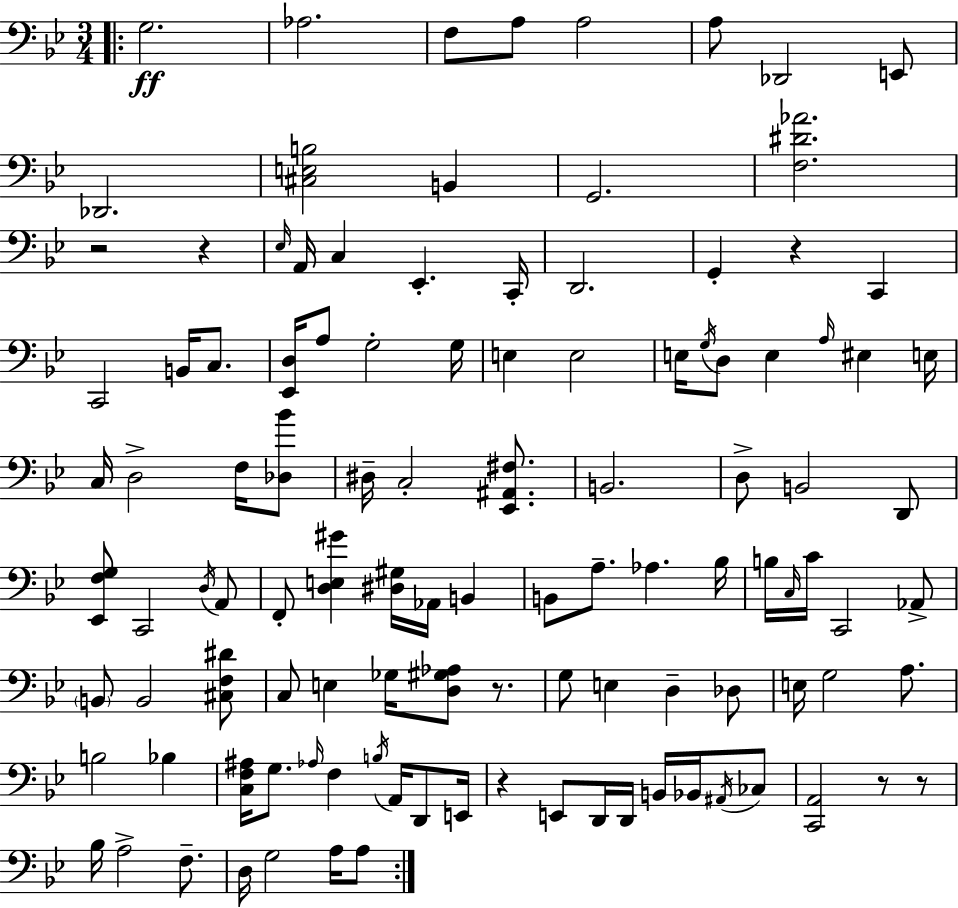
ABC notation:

X:1
T:
M:3/4
L:1/8
K:Bb clef=bass
|: !ff!G,6 | _A,6 | F, A, A,4 | A, _D,,4 =E,, |
_D,,6 | [^C,=E,=B,]4 =B,,2 | G,,6 | [F,^D_A]6 |
z4 z2 | {E,/2} A,,/2 C,2 .E,,3 .C,,/2 | D,,6 | .G,,2 z2 C,,2 |
C,,4 =B,,/2 C,3/2 | [E,,D,]/2 A, .G,4 G,/2 | =E,2 =E,4 | =E,/2 {/G,/2} D, =E,2 {A,/2} ^E,2 =E,/2 |
C,/2 !accent!D,4 F,/2 [_D,B] | !tenuto!^D,/2 .C,4 [E,,^A,,^F,]3/2 | =B,,6 | !accent!D, =B,,4 D,, |
[E,,F,G,] C,,4 {/D,/2} A,, | .F,, [D,=E,^G]2 [^D,^G,]/2 _A,,/2 =B,,2 | =B,, !tenuto!A,3/2 _A,3 _B,/2 | =B,/2 {C,/2} C/2 C,,4 !accent!_A,, |
=B,, =B,,4 [^C,F,^D] | C, =E,2 _G,/2 [D,^G,_A,] z3/2 | G, =E,2 !tenuto!D,2 _D, | =E,/2 G,4 A,3/2 |
=B,4 _B,2 | [C,F,^A,]/2 G,3/2 {_A,/2} F,2 {/=B,/2} =A,,/2 D,, =E,,/2 | z2 =E,, D,,/2 D,,/2 =B,,/2 _B,,/2 {/^A,,/2} _C, | [C,,A,,]4 z z |
B,/2 !accent!A,4 !tenuto!F,3/2 | D,/2 G,4 A,/2 A, :|